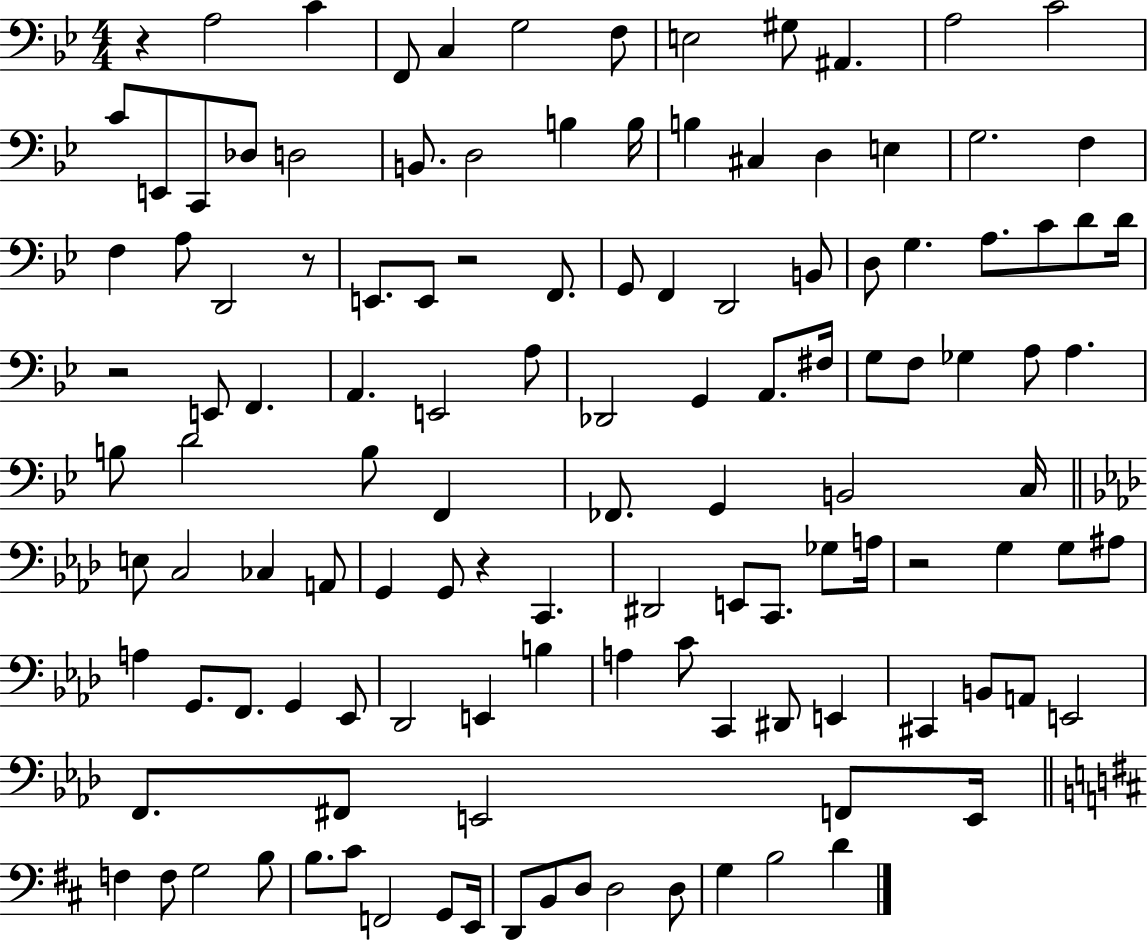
{
  \clef bass
  \numericTimeSignature
  \time 4/4
  \key bes \major
  r4 a2 c'4 | f,8 c4 g2 f8 | e2 gis8 ais,4. | a2 c'2 | \break c'8 e,8 c,8 des8 d2 | b,8. d2 b4 b16 | b4 cis4 d4 e4 | g2. f4 | \break f4 a8 d,2 r8 | e,8. e,8 r2 f,8. | g,8 f,4 d,2 b,8 | d8 g4. a8. c'8 d'8 d'16 | \break r2 e,8 f,4. | a,4. e,2 a8 | des,2 g,4 a,8. fis16 | g8 f8 ges4 a8 a4. | \break b8 d'2 b8 f,4 | fes,8. g,4 b,2 c16 | \bar "||" \break \key aes \major e8 c2 ces4 a,8 | g,4 g,8 r4 c,4. | dis,2 e,8 c,8. ges8 a16 | r2 g4 g8 ais8 | \break a4 g,8. f,8. g,4 ees,8 | des,2 e,4 b4 | a4 c'8 c,4 dis,8 e,4 | cis,4 b,8 a,8 e,2 | \break f,8. fis,8 e,2 f,8 e,16 | \bar "||" \break \key d \major f4 f8 g2 b8 | b8. cis'8 f,2 g,8 e,16 | d,8 b,8 d8 d2 d8 | g4 b2 d'4 | \break \bar "|."
}